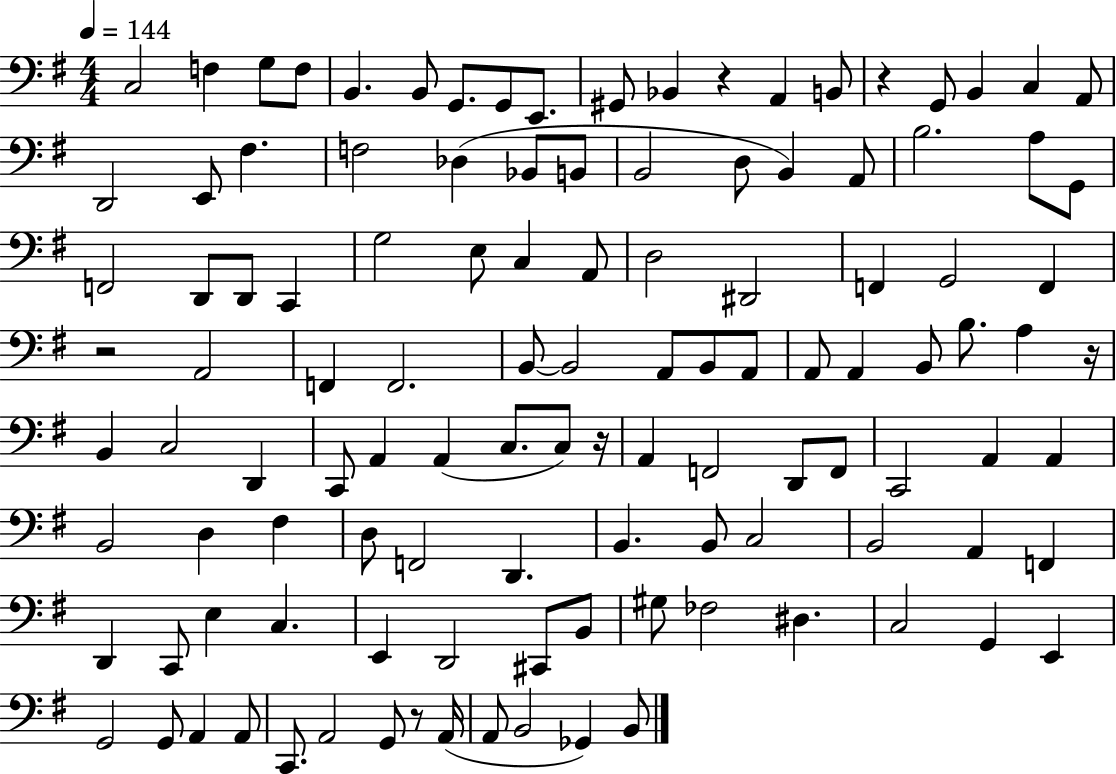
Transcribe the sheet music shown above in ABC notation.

X:1
T:
M:4/4
L:1/8
Q:1/4=144
K:G clef=bass
C,4 =F,2 G, =F, | B,,3 B,, G,,3/2 G,, E,,3/2 | ^G,, _B,,2 z2 A,,2 =B,, | z2 G,, B,,2 C,2 A,, |
D,,4 E,, F,3 | =F,4 (_D,2 _B,, =B,, | B,,4 D, B,,2) A,, | B,6 A, G,, |
=F,,4 D,, D,, C,,2 | G,4 E, C,2 A,, | D,4 ^D,,4 | =F,,2 G,,4 =F,,2 |
z4 A,,4 | =F,,2 =F,,6 | B,,- B,,4 A,, B,, A,, | A,, A,,2 B,, B,3/2 A,2 z/2 |
B,,2 C,4 D,,2 | C,, A,,2 (A,,2 C,3/2 C,) z/2 | A,,2 =F,,4 D,, =F,, | C,,4 A,,2 A,,2 |
B,,4 D,2 F,2 | D, =F,,4 D,,3 | B,,3 B,, C,4 | B,,4 A,,2 =F,,2 |
D,,2 C,, E,2 C,3 | E,,2 D,,4 ^C,, B,, | ^G, _F,4 ^D,3 | C,4 G,,2 E,,2 |
G,,4 G,, A,,2 A,, | C,,3/2 A,,4 G,, z (A,,/2 | A,, B,,4 _G,,2) B,, |]